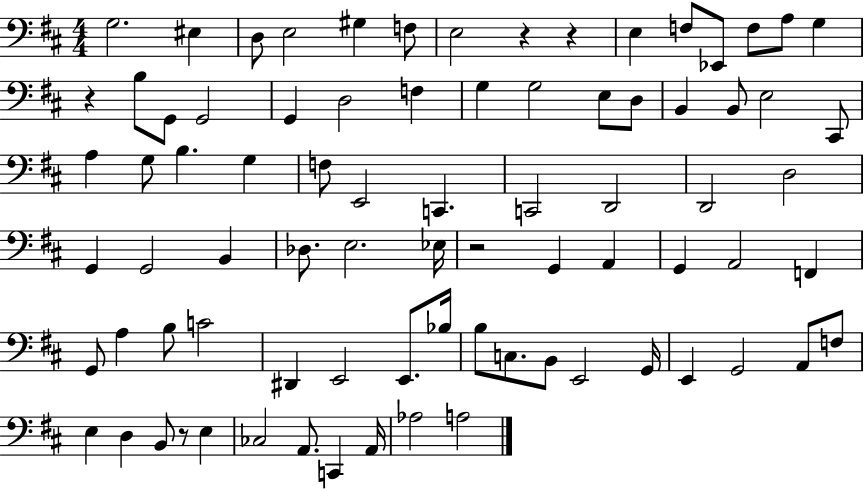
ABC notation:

X:1
T:
M:4/4
L:1/8
K:D clef=bass
G,6 ^E,2 | D, E,4 ^G,2 =F, | E,4 z2 z2 | E,2 =F, _E,, =F, A, G,2 |
z2 B, G,, G,,4 | G,,2 D,4 =F,2 | G,2 G,4 E, D, | B,,2 B,, E,4 C,, |
A,2 G, B,3 G,2 | =F, E,,4 =C,,3 | =C,,4 D,,4 | D,,4 D,4 |
G,,2 G,,4 B,,2 | _D,3/2 E,6 _E,/2 | z4 G,,2 A,,2 | G,,2 A,,4 =F,,2 |
G,, A,2 B, =C4 | ^D,,2 E,,4 E,,3/2 _B,/2 | B, =C,3/2 B,, E,,4 G,,/2 | E,,2 G,,4 A,, =F, |
E,2 D,2 B,, z E,2 | _C,4 A,,3/2 =C,,2 A,,/2 | _A,4 =A,4 |]